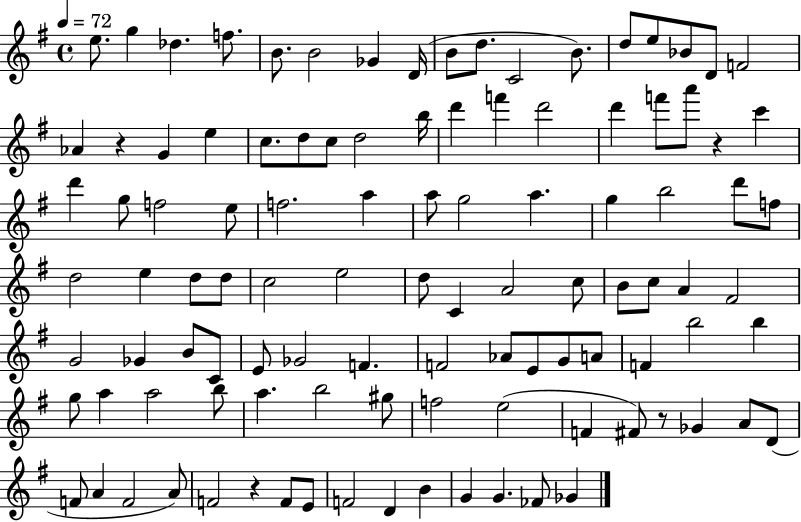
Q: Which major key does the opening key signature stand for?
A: G major